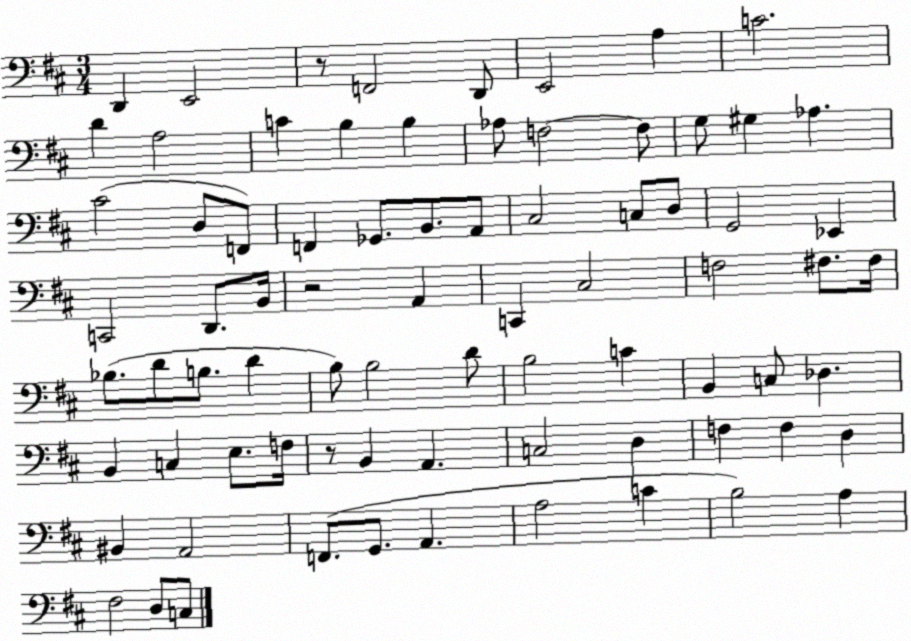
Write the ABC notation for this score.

X:1
T:
M:3/4
L:1/8
K:D clef=bass
D,,2 E,,4 | z =F,,4 D,, | E,,4 A,2 | =C6 |
D2 A,4 | =C2 B,2 B,2 | _A, =F,4- =F, | G, ^G,2 _A,3 |
(C4 D, =F,,) | =F,,2 _G,,3/2 B,,3/2 A,, | C,4 =C, D, | G,,4 _E,,2 |
=C,,4 D,,3/2 B,,/2 | z4 A,,2 | =C,,2 ^C,4 | =F,4 ^F,3/2 ^F,/2 |
(_B,3/2 D =B,3/2 D2 | B,) B,4 D | B,4 =C2 | B,,2 =C, _D,3 |
B,,2 =C,2 E,3/2 =F,/2 | z B,,2 A,,3 | =C,4 D,2 | =F,2 =F,2 D,2 |
^B,,2 A,,4 | (=F,,3/2 G,,3/2 A,,3 | A,4 =C2 | B,4) A,2 |
F,4 D, =C, |]